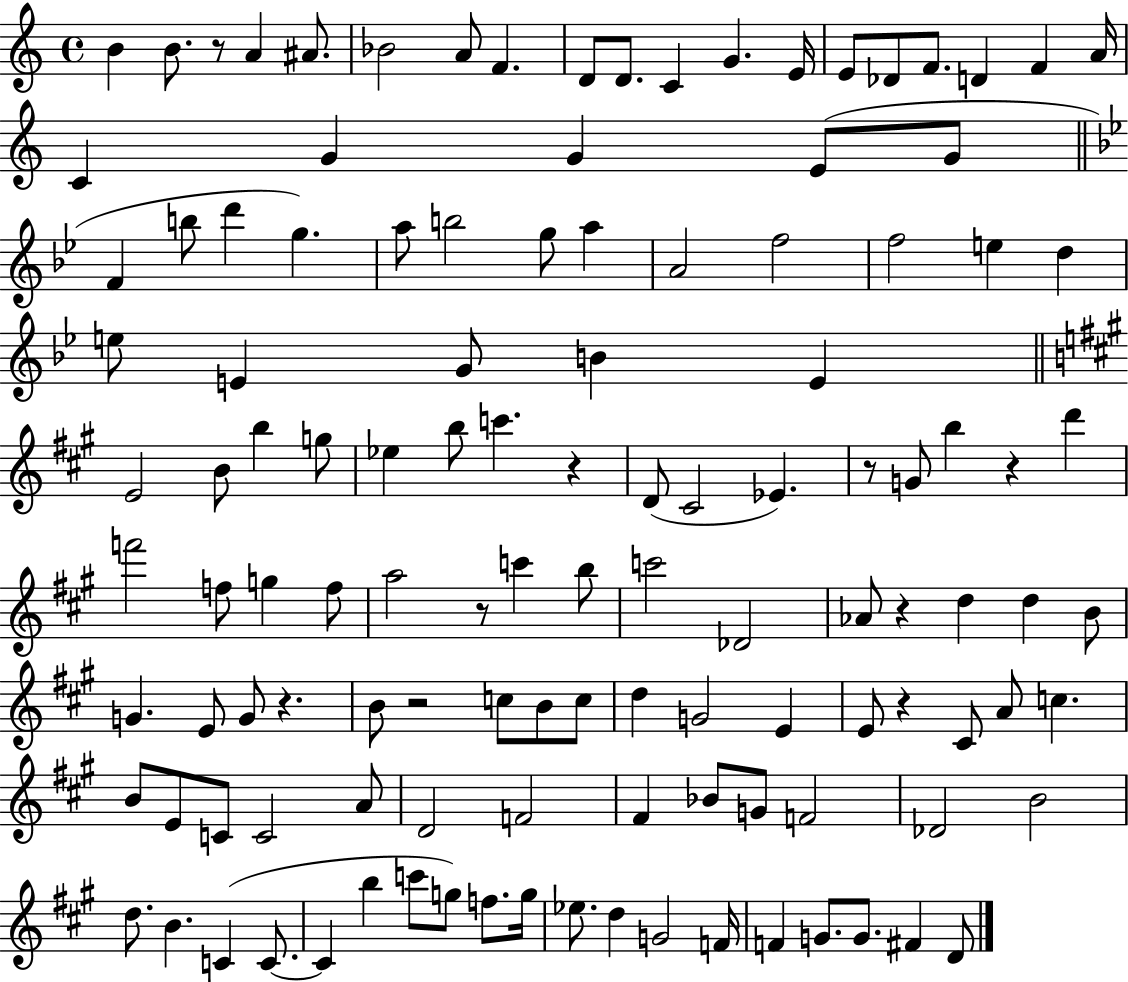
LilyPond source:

{
  \clef treble
  \time 4/4
  \defaultTimeSignature
  \key c \major
  b'4 b'8. r8 a'4 ais'8. | bes'2 a'8 f'4. | d'8 d'8. c'4 g'4. e'16 | e'8 des'8 f'8. d'4 f'4 a'16 | \break c'4 g'4 g'4 e'8( g'8 | \bar "||" \break \key g \minor f'4 b''8 d'''4 g''4.) | a''8 b''2 g''8 a''4 | a'2 f''2 | f''2 e''4 d''4 | \break e''8 e'4 g'8 b'4 e'4 | \bar "||" \break \key a \major e'2 b'8 b''4 g''8 | ees''4 b''8 c'''4. r4 | d'8( cis'2 ees'4.) | r8 g'8 b''4 r4 d'''4 | \break f'''2 f''8 g''4 f''8 | a''2 r8 c'''4 b''8 | c'''2 des'2 | aes'8 r4 d''4 d''4 b'8 | \break g'4. e'8 g'8 r4. | b'8 r2 c''8 b'8 c''8 | d''4 g'2 e'4 | e'8 r4 cis'8 a'8 c''4. | \break b'8 e'8 c'8 c'2 a'8 | d'2 f'2 | fis'4 bes'8 g'8 f'2 | des'2 b'2 | \break d''8. b'4. c'4( c'8.~ | c'4 b''4 c'''8 g''8) f''8. g''16 | ees''8. d''4 g'2 f'16 | f'4 g'8. g'8. fis'4 d'8 | \break \bar "|."
}